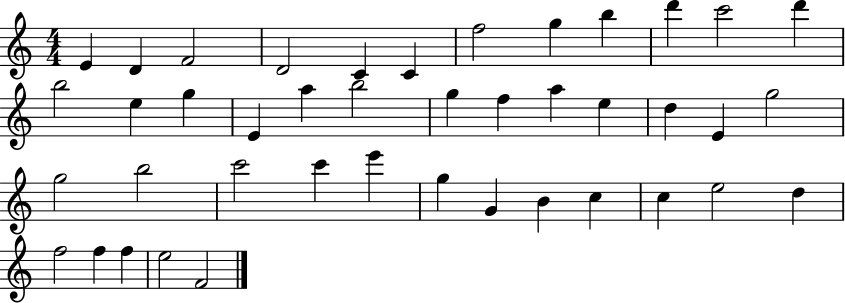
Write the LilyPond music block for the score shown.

{
  \clef treble
  \numericTimeSignature
  \time 4/4
  \key c \major
  e'4 d'4 f'2 | d'2 c'4 c'4 | f''2 g''4 b''4 | d'''4 c'''2 d'''4 | \break b''2 e''4 g''4 | e'4 a''4 b''2 | g''4 f''4 a''4 e''4 | d''4 e'4 g''2 | \break g''2 b''2 | c'''2 c'''4 e'''4 | g''4 g'4 b'4 c''4 | c''4 e''2 d''4 | \break f''2 f''4 f''4 | e''2 f'2 | \bar "|."
}